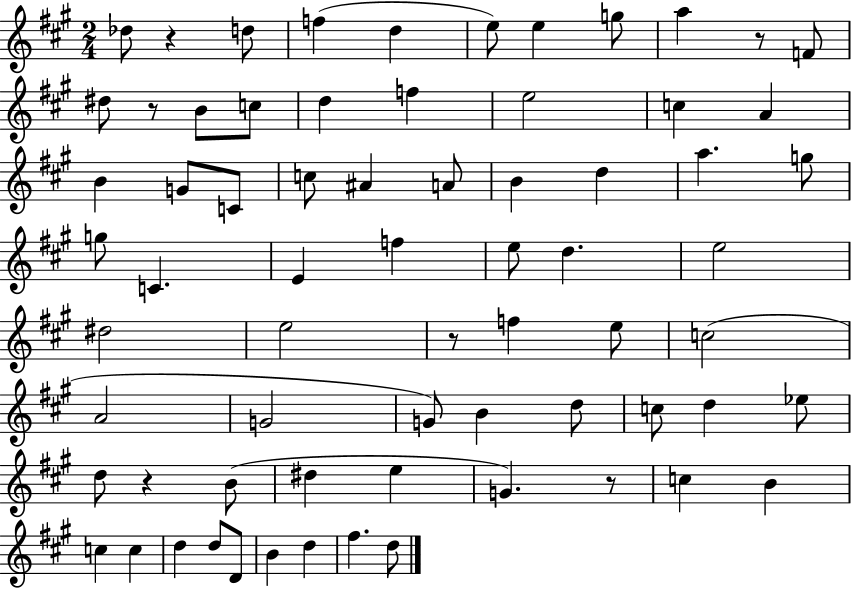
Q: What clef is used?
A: treble